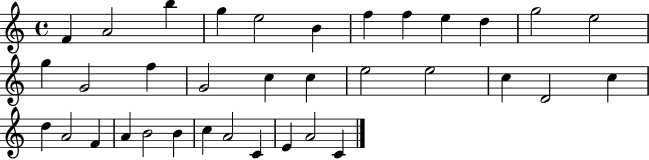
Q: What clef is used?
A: treble